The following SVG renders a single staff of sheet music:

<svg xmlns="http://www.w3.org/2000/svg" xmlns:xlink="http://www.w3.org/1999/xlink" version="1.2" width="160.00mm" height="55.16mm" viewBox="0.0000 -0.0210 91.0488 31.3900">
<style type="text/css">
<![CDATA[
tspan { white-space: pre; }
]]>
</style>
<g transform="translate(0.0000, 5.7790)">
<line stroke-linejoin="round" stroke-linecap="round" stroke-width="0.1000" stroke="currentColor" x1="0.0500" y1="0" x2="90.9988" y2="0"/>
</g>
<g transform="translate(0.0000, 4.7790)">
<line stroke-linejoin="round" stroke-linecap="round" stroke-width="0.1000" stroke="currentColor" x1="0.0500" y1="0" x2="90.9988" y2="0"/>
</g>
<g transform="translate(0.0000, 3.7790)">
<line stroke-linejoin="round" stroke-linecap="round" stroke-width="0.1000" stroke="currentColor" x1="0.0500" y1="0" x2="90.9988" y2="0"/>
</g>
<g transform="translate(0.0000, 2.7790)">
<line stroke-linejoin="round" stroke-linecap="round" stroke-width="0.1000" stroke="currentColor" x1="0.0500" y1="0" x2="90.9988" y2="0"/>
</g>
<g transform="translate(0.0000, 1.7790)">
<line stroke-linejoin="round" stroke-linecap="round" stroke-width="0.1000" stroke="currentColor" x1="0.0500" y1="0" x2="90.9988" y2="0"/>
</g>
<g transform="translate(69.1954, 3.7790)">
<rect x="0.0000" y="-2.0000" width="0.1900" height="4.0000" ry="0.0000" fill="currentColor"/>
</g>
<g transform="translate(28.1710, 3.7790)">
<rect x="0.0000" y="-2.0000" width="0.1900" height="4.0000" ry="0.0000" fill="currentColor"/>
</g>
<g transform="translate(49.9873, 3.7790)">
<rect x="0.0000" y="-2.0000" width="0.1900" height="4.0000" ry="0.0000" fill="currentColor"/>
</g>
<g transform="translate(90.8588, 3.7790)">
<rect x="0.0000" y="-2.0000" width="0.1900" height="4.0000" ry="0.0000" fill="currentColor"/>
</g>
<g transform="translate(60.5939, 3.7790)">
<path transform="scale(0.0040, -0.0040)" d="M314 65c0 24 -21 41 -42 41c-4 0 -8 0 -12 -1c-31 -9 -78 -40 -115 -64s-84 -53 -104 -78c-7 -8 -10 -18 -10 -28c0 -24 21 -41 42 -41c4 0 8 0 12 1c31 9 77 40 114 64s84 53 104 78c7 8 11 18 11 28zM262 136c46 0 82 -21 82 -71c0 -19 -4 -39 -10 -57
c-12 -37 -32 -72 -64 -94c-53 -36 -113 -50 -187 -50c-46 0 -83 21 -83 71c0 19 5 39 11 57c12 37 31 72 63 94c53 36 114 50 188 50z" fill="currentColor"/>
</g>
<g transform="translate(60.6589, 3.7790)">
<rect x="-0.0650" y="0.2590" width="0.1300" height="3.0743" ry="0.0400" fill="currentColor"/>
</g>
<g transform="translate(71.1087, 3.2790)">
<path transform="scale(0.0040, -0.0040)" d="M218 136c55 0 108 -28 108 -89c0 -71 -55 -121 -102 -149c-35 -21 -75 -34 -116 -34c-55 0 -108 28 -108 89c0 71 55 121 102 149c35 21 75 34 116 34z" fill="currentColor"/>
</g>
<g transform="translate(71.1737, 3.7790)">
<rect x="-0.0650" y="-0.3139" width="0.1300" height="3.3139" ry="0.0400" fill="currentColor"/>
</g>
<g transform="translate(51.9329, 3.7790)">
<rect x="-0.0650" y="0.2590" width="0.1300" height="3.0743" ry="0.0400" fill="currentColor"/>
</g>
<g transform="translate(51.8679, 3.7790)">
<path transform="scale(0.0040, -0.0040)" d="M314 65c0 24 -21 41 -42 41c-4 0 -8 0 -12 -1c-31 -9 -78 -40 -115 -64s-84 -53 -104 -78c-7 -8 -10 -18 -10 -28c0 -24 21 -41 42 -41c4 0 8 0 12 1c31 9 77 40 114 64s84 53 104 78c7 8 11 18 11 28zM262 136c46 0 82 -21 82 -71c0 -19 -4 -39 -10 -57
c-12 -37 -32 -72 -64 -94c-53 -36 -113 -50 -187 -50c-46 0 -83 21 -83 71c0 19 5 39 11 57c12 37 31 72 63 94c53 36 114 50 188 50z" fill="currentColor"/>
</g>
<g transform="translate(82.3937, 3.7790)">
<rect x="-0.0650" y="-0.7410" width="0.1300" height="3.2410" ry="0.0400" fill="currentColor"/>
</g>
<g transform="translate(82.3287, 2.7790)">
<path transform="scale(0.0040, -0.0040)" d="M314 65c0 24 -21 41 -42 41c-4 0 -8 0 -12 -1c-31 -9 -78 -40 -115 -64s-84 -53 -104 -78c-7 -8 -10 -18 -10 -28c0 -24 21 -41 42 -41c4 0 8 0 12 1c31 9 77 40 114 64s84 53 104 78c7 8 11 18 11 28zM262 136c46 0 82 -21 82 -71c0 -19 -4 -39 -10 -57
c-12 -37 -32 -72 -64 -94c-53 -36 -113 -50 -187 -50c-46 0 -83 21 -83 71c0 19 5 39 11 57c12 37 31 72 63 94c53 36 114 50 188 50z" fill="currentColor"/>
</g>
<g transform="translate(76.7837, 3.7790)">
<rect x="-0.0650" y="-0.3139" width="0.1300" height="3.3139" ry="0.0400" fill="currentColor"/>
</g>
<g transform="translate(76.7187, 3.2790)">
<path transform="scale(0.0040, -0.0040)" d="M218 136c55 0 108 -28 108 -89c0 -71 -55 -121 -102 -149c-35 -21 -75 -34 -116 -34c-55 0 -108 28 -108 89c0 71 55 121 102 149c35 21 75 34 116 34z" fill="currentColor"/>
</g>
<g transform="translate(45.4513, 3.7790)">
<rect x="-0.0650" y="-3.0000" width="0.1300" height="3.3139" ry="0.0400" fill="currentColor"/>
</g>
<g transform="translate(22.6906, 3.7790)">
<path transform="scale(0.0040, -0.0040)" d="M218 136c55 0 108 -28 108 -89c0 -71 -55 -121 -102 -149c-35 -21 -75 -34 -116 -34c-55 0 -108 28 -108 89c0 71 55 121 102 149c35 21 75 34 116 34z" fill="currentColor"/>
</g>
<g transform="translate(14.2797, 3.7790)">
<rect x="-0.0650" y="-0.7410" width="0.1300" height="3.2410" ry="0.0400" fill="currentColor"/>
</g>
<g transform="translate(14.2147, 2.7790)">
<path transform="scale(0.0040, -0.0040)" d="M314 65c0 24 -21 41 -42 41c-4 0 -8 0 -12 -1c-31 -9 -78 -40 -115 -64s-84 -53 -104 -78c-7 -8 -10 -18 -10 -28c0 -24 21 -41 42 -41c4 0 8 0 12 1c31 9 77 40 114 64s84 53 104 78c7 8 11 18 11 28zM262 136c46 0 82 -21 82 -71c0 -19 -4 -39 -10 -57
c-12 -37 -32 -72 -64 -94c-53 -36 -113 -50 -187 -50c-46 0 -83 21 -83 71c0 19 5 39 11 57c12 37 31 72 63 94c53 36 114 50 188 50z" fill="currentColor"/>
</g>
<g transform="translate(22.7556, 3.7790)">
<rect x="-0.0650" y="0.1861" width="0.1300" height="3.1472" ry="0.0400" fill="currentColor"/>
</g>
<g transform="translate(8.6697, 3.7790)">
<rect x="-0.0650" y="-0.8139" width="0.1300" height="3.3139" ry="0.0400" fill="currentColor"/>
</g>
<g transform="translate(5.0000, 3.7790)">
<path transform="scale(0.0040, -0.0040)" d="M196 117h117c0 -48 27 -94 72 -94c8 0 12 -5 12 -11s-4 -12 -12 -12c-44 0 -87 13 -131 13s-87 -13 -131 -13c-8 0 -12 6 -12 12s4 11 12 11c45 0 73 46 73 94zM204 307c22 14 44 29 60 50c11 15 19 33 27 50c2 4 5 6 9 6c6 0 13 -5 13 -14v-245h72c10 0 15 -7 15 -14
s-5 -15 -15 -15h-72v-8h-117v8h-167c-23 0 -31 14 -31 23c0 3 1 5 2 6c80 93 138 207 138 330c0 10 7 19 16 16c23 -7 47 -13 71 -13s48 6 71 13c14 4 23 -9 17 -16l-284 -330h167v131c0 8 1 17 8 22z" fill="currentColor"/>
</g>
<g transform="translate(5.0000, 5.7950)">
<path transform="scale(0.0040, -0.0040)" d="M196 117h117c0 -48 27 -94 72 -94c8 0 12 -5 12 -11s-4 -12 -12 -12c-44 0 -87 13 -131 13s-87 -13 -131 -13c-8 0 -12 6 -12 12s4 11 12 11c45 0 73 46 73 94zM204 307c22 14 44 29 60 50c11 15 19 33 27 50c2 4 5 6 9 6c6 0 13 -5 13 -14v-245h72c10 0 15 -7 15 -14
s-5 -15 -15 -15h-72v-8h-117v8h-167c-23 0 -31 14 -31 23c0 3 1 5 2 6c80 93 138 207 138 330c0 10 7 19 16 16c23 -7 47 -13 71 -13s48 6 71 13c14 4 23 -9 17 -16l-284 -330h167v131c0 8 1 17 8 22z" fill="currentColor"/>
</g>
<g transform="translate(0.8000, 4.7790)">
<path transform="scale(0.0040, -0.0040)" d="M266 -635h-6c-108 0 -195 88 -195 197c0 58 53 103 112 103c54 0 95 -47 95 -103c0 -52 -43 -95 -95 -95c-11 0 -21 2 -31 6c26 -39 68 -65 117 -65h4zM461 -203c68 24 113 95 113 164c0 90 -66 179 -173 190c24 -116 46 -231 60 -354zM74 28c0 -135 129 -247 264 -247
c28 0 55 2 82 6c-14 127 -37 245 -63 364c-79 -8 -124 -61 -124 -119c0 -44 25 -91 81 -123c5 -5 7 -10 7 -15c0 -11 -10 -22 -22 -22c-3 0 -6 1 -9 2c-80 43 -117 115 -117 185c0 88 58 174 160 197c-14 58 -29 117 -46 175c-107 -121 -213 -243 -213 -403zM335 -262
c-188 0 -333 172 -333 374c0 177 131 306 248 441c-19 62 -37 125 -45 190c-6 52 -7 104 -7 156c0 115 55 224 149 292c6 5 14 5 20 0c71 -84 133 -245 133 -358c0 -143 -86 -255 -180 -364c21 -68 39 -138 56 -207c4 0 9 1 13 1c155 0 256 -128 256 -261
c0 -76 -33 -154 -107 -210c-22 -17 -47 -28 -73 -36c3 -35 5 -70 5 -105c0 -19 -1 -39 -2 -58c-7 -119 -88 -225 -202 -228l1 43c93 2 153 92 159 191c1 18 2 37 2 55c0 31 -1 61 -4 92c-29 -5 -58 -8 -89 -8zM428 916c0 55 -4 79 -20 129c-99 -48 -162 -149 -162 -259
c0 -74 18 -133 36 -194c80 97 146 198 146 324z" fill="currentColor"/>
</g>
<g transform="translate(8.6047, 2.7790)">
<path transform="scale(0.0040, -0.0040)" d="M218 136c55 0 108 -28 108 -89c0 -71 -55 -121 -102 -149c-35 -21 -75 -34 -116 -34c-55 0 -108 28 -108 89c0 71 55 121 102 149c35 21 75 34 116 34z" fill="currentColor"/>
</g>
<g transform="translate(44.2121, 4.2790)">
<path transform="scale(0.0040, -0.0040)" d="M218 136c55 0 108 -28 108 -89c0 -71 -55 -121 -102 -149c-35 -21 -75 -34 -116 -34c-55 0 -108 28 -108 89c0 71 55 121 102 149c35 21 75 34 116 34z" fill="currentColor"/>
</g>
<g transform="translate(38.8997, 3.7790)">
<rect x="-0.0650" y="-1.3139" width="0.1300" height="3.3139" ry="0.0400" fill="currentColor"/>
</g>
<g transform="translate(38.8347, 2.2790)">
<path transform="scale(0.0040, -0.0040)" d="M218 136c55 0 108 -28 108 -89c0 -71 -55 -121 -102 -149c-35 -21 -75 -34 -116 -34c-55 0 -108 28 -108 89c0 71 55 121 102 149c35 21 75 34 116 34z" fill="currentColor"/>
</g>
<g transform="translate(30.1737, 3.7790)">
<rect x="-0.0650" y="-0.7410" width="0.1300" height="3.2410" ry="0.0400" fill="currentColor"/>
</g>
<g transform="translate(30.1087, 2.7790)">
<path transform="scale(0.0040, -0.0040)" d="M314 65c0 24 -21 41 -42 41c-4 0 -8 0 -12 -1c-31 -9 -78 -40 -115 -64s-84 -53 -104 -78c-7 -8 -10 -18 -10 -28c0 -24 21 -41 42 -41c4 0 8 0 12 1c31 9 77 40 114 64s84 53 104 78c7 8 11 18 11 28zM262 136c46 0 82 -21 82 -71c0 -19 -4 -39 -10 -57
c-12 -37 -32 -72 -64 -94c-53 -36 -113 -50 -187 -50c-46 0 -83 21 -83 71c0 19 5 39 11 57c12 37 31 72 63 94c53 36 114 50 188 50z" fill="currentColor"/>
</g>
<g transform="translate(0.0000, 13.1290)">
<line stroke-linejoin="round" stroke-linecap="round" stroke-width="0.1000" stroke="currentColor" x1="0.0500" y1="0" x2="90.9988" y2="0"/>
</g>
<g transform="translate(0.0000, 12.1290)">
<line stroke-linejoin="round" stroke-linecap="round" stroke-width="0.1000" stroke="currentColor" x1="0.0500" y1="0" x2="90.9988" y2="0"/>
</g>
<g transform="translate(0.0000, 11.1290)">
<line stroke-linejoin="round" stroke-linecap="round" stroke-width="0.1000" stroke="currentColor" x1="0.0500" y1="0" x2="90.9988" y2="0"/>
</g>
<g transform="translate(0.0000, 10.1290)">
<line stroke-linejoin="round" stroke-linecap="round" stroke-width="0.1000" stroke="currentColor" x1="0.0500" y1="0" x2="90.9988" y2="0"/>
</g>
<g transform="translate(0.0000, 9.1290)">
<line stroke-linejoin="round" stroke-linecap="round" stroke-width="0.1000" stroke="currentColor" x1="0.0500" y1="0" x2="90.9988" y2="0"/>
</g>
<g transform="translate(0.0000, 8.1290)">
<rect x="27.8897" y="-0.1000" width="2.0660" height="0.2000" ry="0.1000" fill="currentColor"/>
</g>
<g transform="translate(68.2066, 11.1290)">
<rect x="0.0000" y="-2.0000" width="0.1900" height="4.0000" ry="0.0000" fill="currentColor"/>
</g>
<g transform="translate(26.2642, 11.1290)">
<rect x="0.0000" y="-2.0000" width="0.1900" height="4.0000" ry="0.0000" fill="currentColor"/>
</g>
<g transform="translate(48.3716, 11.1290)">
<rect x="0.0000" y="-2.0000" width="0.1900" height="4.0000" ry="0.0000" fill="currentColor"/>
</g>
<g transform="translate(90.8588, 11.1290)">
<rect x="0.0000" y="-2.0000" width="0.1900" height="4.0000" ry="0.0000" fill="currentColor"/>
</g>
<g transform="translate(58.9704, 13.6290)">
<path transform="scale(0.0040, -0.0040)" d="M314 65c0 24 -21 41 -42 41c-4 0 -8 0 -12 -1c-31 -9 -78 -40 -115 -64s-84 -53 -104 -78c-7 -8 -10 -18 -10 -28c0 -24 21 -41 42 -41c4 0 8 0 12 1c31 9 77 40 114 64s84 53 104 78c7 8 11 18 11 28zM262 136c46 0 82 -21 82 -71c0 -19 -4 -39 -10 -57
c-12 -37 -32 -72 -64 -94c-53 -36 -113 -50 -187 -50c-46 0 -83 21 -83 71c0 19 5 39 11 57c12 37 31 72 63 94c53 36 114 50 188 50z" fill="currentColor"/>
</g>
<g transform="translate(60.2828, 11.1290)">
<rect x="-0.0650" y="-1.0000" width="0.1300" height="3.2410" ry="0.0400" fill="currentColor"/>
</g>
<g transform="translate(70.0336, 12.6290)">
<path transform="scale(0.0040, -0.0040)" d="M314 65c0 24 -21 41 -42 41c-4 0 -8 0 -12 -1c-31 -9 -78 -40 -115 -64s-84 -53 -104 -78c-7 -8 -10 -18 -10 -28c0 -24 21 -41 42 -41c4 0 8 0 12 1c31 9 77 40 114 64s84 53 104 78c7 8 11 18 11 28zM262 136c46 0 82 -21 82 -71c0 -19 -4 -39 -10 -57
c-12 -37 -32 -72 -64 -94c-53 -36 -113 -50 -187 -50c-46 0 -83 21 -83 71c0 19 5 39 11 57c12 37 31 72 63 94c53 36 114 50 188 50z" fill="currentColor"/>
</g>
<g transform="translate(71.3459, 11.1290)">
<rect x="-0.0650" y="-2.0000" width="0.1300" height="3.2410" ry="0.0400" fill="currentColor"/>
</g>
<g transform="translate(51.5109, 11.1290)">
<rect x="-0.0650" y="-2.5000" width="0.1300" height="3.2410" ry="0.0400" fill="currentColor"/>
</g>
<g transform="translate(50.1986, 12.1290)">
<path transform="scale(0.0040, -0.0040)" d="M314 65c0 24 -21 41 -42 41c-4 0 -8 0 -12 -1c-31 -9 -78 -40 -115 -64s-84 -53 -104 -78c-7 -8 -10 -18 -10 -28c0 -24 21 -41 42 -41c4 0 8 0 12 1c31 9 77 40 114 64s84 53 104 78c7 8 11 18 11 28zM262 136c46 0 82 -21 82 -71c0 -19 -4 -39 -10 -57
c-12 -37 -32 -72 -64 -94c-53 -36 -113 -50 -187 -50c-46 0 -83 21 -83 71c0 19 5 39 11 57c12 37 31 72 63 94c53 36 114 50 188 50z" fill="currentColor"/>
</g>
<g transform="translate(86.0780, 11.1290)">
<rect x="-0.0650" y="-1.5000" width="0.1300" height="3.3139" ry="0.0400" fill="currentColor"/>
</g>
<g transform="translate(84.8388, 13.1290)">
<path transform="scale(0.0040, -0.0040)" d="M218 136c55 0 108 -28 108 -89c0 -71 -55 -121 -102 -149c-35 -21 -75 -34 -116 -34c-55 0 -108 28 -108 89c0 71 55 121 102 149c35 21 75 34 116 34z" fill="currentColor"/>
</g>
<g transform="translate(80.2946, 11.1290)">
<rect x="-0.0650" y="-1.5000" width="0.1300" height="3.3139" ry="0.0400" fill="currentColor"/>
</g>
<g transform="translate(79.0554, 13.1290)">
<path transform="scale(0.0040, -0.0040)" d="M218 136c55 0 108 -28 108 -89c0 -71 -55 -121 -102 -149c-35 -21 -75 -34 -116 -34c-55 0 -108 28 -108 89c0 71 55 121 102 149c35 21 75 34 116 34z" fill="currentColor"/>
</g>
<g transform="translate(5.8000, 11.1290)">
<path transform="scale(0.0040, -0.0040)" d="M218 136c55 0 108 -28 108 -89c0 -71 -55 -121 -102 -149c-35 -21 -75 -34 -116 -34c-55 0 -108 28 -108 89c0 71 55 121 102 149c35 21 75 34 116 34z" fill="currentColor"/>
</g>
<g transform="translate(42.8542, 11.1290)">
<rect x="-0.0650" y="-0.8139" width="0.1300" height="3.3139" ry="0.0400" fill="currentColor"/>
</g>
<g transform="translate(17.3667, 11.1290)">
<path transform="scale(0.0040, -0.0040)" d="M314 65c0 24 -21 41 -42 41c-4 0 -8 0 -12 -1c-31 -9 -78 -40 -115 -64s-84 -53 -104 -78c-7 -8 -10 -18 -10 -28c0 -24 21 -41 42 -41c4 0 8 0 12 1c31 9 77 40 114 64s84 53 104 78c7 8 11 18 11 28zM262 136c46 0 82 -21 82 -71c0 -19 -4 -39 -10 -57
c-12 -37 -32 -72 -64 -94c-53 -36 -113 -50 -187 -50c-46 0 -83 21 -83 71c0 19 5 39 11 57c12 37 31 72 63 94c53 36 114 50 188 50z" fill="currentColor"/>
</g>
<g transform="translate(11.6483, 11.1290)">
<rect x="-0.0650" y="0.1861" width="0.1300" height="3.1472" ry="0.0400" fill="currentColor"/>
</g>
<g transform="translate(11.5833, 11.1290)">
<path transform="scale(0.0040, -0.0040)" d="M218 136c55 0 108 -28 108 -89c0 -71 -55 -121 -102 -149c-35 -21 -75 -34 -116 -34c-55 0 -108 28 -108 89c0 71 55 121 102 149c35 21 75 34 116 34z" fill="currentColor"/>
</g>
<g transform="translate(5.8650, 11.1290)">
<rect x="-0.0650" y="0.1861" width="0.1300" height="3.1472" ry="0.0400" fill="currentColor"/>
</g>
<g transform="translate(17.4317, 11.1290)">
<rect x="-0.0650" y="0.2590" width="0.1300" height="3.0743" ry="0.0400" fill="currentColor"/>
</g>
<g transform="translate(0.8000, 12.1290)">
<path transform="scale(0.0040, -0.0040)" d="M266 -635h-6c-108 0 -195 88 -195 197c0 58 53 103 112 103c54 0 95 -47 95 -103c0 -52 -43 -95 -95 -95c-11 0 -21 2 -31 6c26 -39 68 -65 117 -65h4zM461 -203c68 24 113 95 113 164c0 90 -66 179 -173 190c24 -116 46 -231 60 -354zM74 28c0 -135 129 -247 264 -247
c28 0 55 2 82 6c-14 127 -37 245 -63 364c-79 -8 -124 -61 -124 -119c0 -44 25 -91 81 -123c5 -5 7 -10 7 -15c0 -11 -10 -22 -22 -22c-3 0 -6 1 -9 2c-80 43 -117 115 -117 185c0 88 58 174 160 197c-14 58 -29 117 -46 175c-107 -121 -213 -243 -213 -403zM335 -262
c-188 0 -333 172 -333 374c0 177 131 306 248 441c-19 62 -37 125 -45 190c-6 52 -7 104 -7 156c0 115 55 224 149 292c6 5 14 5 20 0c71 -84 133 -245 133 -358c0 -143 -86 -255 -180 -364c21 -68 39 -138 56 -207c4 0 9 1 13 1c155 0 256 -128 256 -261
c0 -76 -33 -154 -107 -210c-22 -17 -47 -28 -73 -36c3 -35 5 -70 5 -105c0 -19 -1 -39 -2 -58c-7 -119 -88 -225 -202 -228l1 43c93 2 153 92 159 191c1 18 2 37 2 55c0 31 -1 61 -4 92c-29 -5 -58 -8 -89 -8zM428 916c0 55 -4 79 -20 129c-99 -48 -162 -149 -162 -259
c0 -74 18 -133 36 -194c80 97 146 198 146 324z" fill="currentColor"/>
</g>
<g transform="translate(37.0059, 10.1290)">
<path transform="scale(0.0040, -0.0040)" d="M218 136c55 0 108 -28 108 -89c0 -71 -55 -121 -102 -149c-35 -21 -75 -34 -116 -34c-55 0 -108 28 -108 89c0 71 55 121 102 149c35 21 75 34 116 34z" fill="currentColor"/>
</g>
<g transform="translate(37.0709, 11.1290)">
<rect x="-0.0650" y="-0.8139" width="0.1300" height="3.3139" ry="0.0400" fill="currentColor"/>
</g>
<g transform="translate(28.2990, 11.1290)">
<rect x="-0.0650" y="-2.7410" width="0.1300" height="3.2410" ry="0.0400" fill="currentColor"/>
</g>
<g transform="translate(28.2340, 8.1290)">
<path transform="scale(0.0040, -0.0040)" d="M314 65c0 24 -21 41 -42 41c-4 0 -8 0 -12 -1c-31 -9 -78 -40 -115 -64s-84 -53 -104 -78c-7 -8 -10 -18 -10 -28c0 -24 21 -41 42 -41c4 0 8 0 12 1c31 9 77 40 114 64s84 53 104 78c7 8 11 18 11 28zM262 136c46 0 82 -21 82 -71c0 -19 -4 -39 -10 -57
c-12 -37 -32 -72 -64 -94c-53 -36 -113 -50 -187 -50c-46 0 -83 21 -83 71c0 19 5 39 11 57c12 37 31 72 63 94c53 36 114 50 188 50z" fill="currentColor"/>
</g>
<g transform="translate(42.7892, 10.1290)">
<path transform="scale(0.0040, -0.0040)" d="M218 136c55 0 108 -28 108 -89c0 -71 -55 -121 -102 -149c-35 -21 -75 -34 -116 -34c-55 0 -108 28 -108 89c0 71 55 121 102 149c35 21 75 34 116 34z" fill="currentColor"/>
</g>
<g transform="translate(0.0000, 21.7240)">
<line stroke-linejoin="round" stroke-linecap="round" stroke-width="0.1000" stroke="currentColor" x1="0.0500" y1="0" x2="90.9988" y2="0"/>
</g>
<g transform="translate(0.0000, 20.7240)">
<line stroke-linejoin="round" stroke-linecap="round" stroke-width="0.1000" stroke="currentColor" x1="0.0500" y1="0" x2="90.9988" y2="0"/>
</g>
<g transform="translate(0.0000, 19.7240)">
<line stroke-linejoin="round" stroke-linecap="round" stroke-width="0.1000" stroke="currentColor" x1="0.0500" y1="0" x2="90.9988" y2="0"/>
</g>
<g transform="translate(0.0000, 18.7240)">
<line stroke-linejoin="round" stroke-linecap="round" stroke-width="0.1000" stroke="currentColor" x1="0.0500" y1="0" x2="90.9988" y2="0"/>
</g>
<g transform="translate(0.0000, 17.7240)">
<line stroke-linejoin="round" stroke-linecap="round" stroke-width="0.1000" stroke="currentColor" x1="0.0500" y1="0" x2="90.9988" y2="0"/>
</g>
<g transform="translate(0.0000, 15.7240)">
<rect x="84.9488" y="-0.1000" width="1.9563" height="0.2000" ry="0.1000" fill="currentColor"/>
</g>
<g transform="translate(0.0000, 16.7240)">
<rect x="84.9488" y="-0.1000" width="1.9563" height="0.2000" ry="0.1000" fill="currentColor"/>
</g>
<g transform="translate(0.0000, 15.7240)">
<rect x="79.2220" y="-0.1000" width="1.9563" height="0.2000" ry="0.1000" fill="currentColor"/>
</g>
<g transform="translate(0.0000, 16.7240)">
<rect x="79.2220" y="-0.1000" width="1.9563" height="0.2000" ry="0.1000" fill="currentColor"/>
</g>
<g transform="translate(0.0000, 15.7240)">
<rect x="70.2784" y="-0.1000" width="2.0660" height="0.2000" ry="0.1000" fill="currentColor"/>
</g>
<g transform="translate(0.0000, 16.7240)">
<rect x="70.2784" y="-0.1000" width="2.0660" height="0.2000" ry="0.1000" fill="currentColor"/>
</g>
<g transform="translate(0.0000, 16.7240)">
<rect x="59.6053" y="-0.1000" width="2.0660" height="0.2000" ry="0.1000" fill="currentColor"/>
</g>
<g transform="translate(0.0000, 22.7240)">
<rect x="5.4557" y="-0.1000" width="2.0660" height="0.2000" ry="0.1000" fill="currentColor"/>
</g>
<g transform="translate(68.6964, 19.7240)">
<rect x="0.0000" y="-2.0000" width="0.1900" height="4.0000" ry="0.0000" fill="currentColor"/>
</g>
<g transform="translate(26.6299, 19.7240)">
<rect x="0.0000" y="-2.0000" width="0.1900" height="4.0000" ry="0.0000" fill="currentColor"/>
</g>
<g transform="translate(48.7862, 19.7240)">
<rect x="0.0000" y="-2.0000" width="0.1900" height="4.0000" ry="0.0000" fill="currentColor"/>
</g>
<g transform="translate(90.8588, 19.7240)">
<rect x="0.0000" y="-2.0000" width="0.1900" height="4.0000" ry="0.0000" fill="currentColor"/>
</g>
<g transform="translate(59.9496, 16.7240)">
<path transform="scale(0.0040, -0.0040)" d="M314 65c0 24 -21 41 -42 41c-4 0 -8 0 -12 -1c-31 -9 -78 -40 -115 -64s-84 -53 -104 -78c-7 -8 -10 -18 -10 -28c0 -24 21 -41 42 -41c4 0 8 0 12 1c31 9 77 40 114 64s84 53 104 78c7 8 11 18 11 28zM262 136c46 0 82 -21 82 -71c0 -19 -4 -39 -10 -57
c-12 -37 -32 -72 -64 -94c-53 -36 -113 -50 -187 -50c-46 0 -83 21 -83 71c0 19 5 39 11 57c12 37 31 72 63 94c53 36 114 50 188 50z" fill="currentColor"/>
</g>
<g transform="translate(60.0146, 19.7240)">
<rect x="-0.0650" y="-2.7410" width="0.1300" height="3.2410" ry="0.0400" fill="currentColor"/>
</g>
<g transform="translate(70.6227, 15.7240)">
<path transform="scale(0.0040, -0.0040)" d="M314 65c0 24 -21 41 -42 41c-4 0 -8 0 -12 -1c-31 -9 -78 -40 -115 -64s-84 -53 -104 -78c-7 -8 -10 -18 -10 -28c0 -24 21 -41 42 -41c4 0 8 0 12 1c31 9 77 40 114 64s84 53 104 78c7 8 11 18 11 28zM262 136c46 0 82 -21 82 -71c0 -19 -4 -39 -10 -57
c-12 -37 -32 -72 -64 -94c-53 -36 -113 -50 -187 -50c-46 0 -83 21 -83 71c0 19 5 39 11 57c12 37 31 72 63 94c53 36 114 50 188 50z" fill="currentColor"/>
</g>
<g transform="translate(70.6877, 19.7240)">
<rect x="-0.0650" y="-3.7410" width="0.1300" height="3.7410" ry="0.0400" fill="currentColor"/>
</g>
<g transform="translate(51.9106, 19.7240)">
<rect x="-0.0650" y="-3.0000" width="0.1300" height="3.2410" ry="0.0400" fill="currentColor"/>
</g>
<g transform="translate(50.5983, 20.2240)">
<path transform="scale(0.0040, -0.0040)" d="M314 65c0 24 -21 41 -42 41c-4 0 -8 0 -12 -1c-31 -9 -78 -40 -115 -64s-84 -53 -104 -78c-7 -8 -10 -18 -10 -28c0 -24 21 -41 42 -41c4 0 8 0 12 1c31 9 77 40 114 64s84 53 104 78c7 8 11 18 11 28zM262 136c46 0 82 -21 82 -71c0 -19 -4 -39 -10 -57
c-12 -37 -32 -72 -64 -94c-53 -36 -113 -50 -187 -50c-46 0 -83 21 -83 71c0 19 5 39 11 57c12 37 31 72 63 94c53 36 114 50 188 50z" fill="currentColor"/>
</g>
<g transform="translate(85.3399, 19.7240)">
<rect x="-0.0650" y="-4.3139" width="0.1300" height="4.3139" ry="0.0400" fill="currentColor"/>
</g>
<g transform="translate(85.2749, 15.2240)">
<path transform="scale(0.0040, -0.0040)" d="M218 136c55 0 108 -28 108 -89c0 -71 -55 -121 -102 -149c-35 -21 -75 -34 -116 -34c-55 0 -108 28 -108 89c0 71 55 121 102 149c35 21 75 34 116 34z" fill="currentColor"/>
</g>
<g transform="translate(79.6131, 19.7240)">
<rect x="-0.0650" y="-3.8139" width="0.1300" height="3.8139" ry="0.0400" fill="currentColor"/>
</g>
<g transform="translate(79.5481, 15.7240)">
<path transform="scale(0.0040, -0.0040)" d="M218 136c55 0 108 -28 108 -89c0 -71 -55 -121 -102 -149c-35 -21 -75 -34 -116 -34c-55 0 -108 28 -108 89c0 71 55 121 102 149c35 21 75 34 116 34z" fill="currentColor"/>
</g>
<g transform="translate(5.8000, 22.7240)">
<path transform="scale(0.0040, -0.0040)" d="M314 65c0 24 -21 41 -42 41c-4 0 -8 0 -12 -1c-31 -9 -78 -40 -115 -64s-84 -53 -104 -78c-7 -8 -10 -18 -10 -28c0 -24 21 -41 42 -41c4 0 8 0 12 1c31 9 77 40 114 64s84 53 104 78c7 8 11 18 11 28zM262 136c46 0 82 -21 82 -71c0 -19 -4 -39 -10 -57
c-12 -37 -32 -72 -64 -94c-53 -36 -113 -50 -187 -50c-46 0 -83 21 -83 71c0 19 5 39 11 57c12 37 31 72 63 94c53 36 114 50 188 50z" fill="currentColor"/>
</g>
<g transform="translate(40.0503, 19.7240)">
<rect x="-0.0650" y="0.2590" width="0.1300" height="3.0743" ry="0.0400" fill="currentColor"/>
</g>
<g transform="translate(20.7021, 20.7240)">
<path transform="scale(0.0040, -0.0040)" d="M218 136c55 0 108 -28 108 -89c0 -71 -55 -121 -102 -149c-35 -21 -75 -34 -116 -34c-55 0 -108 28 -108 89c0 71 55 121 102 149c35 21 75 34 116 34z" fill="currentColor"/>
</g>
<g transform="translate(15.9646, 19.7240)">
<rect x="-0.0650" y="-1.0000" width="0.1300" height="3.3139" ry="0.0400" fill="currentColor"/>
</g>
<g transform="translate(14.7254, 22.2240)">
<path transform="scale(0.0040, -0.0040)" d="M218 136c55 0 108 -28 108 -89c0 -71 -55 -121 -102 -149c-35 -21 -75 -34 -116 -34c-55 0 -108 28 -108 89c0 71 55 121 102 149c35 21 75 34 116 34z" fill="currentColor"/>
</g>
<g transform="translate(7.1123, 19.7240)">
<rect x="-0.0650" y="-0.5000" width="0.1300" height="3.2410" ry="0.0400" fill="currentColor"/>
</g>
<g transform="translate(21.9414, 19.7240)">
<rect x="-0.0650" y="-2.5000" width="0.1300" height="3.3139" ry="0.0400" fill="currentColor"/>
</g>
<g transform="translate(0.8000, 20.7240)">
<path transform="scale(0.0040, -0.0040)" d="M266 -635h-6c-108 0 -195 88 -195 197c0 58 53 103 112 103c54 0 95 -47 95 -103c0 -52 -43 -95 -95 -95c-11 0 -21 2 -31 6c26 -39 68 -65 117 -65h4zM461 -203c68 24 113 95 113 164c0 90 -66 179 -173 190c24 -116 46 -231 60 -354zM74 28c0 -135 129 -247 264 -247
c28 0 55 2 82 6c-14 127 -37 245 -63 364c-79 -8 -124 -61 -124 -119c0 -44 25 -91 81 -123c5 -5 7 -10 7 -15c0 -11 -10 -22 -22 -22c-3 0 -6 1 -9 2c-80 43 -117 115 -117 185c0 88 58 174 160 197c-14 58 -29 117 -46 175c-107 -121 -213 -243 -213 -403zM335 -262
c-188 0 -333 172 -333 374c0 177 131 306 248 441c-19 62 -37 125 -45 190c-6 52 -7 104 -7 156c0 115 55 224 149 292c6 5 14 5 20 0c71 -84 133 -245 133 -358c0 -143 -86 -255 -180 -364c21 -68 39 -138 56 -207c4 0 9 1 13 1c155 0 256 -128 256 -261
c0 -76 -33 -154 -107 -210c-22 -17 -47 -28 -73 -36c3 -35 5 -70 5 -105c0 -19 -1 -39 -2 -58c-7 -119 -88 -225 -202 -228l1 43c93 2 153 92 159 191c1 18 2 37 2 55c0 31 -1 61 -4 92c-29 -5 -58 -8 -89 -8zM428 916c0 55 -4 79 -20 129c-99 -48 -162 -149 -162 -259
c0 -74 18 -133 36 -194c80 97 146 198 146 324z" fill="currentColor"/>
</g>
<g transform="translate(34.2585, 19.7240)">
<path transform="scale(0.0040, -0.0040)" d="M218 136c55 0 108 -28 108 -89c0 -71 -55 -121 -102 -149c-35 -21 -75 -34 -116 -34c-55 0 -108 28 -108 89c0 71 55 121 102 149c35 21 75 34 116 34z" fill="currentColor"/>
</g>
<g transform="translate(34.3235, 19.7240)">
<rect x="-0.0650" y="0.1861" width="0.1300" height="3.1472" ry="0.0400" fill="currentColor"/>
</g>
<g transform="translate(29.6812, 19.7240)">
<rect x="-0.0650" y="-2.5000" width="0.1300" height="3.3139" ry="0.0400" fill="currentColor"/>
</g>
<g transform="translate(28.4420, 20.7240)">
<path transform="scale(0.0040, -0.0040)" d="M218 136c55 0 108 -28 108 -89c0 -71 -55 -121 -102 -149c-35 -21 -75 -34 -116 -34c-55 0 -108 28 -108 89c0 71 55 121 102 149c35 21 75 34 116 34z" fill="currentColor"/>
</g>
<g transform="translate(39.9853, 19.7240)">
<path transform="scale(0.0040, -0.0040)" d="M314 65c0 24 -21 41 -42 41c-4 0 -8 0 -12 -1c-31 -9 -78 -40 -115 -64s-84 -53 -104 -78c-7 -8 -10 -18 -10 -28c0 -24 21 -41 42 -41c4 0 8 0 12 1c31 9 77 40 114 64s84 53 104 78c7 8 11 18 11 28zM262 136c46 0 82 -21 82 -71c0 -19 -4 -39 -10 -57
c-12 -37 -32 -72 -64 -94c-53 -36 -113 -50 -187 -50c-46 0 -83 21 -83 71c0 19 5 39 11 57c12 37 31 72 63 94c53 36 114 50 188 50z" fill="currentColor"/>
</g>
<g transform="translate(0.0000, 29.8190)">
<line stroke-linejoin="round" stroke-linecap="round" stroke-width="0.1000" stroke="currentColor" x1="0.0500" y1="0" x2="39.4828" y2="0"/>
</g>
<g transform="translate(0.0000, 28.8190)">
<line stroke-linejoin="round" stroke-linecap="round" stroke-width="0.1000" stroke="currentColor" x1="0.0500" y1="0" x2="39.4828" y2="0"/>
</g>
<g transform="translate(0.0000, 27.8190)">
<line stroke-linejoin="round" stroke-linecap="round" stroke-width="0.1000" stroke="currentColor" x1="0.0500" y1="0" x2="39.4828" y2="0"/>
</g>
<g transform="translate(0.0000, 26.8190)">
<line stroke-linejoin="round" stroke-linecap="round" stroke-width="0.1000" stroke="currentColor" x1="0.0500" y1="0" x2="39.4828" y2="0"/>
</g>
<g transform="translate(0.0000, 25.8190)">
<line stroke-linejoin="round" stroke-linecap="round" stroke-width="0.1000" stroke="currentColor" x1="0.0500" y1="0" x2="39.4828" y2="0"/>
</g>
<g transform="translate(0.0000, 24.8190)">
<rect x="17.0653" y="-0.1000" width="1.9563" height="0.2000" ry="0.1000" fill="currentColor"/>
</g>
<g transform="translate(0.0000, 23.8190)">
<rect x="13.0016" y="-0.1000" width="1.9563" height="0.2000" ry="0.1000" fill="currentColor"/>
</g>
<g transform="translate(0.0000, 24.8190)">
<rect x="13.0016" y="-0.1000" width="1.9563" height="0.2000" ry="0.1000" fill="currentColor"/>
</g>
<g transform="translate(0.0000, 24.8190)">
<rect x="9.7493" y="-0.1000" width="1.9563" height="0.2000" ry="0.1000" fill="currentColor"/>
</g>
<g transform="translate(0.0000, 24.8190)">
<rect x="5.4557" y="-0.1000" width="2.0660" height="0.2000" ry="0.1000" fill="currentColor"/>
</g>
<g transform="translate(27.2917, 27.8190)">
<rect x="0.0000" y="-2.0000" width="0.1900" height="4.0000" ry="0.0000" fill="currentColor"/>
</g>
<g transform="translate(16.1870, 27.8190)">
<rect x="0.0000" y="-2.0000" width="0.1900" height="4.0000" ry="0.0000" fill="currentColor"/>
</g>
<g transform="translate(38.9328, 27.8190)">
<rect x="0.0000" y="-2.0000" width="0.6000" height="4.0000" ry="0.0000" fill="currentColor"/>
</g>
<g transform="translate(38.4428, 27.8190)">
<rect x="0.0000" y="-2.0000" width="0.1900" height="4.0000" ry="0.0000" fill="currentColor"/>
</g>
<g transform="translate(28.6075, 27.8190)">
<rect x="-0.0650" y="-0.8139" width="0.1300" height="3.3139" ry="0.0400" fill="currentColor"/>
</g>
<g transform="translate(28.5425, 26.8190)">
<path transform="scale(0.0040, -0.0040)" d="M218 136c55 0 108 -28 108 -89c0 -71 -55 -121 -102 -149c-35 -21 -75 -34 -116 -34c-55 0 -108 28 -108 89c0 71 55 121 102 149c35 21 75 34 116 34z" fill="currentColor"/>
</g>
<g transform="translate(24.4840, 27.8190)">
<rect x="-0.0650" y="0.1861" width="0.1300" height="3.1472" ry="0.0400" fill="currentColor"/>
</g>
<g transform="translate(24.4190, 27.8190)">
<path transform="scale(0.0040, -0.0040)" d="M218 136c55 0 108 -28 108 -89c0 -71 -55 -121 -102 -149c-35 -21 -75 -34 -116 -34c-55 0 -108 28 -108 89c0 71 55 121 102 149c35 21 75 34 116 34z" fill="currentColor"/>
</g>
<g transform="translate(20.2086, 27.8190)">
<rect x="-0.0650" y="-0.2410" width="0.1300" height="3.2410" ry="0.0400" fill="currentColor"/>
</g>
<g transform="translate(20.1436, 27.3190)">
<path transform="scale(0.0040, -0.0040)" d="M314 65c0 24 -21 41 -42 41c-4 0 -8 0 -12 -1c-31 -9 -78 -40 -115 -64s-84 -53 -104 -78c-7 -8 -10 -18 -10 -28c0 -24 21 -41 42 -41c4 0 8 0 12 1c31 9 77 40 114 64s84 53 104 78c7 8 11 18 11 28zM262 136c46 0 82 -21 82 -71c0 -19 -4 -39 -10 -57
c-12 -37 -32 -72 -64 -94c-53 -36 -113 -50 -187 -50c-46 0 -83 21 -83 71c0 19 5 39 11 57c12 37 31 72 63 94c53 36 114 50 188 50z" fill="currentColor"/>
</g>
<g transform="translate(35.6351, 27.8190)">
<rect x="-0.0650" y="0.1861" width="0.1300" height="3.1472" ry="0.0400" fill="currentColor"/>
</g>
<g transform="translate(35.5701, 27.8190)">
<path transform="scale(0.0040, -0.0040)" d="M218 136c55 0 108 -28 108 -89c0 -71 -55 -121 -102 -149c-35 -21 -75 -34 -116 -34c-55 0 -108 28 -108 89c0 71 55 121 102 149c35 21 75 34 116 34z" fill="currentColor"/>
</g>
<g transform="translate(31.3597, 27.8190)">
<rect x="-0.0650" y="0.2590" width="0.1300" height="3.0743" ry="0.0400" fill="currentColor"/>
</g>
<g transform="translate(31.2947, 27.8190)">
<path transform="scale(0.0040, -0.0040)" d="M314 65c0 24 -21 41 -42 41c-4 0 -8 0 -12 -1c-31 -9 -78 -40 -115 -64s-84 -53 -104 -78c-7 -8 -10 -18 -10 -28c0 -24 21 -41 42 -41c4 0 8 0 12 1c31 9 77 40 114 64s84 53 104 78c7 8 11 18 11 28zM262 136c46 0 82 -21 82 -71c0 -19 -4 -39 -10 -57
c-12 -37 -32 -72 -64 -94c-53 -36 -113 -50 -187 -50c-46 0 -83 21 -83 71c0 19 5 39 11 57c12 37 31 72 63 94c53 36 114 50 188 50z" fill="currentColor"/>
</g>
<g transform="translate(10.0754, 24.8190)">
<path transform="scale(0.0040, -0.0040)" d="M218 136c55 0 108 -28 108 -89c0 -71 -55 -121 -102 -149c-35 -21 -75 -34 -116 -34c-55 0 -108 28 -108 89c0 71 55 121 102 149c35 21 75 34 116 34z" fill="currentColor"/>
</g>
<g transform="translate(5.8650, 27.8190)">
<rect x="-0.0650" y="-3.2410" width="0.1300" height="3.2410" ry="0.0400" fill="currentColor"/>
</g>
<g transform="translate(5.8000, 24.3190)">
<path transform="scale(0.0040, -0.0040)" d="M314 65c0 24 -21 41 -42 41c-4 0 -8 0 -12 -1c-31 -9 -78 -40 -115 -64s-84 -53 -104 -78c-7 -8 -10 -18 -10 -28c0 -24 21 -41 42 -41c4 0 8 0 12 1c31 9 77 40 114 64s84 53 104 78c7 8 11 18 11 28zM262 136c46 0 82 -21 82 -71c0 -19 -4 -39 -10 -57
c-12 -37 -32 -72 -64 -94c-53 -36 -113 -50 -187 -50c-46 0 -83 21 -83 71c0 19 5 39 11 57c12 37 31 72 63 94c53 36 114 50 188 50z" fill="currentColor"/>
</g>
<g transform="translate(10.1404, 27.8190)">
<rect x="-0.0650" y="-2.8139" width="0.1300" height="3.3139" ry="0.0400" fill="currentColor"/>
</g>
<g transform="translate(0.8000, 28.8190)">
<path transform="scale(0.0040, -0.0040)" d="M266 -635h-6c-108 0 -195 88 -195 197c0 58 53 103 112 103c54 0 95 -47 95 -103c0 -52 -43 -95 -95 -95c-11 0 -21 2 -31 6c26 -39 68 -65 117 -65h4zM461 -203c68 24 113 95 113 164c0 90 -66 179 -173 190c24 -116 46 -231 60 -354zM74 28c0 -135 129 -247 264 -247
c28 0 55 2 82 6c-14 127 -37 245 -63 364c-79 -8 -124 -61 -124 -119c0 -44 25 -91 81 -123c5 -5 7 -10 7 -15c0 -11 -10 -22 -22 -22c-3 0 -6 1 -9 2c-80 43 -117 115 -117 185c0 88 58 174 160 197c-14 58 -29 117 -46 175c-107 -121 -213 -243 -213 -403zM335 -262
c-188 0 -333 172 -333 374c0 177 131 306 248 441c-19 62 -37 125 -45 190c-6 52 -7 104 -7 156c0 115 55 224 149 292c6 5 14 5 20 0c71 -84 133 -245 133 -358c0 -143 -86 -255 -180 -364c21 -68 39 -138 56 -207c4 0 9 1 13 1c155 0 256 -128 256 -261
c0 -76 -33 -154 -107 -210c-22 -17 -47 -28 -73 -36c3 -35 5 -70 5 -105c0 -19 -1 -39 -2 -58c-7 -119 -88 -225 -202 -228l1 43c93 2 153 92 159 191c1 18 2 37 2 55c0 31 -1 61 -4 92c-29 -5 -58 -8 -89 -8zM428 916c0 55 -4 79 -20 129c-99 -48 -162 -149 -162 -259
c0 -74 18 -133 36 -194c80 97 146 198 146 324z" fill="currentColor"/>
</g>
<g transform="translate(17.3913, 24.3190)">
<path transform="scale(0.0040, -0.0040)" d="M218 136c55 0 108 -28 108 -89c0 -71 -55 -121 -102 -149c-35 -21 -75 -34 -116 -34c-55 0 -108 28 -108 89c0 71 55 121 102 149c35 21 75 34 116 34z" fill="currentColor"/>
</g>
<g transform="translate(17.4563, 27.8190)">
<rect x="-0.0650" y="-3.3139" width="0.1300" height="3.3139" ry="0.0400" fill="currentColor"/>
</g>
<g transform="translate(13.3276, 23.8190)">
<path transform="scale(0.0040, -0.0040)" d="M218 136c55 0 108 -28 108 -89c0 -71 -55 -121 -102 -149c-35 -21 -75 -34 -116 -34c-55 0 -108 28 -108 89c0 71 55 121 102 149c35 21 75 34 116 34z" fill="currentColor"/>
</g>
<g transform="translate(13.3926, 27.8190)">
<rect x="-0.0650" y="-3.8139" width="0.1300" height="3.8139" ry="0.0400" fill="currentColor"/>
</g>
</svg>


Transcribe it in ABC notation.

X:1
T:
M:4/4
L:1/8
K:C
d2 d4 B2 | d4 e2 A2 | B4 B4 | c2 c2 d4 |
B2 B2 B4 | a4 d2 d2 | G4 D4 | F4 E2 E2 |
C4 D2 G2 | G2 B2 B4 | A4 a4 | c'4 c'2 d'2 |
b4 a2 c'2 | b2 c4 B2 | d2 B4 B2 |]